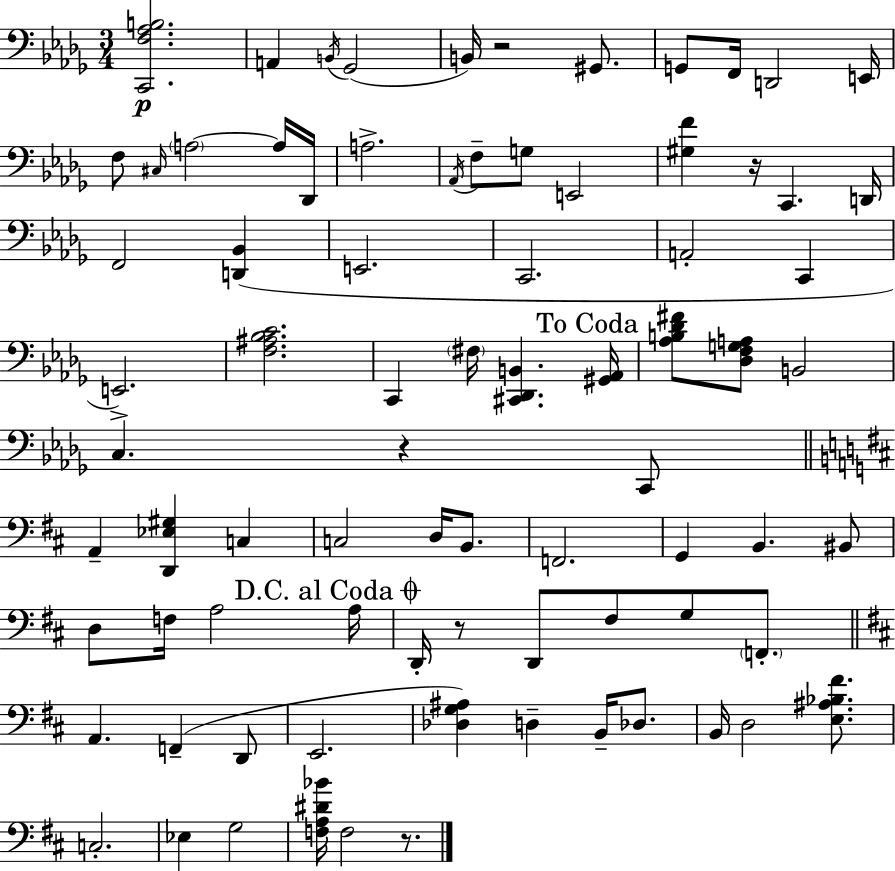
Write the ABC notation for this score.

X:1
T:
M:3/4
L:1/8
K:Bbm clef=bass
!p![C,,F,A,=B,]6 | =A,,2 {/=B,,/2} (G,,4 | =B,,/2) z4 ^G,,3/2 | =G,, F,,/2 =D,,4 =E,,/2 |
F, {^C,/2} =A,4- =A,/2 D,,/2 | !accent!=A,6 | {/A,,/2} !tenuto!F, =G, =E,,4 | [^G,F]2 z/2 C,,3 =D,,/2 |
F,,4 ([=D,,B,,]2 | =E,,6 | C,,6 | .=A,,4 C,,2 |
!accent!=E,,6) | [F,^A,B,C]6 | C,,2 ^F,/2 [^C,,D,,=B,,]3 [^G,,A,,]/2 "^To Coda"| [A,=B,D^F] [D,=F,=G,=A,] =B,,4 |
C,3 z2 C,, ||
K:Bm clef=bass
!tenuto!A,,2 [D,,_E,^G,]2 =C,2 | =C,4 D,/2 B,,3/2 | =F,,6 | G,,2 B,,3 ^B,, |
D, =F,/2 A,4 A,/2 "^D.C. al Coda"| !coda!.D,,/2 z D,, F, G, .=F,,3/2 ||
K:D clef=bass
A,,3 (!tenuto!=F,,2 D,, | E,,6 | [_D,G,^A,]2) !tenuto!=D,2 !tenuto!B,,/2 _D,3/2 | B,,/2 D,4 [E,^A,_B,F]3/2 |
.=C,6 | _E,2 G,4 | [=F,A,^D_B]/2 =F,4 z3/2 |]